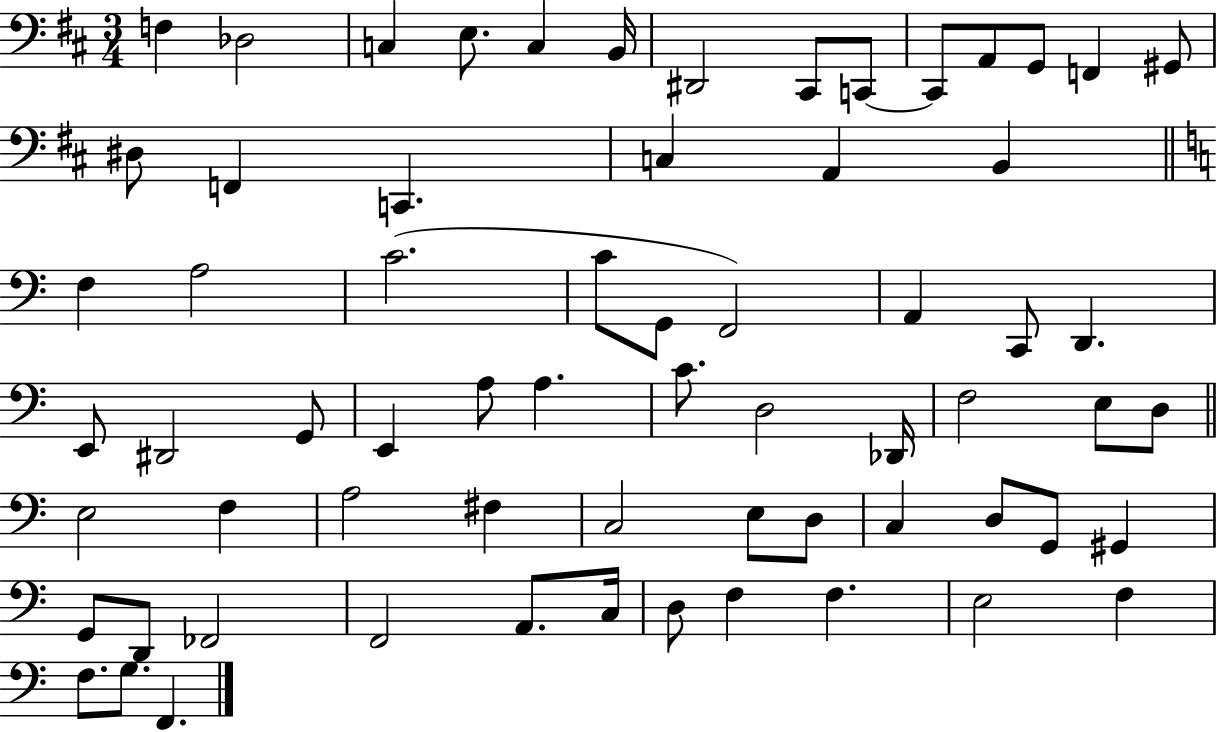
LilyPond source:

{
  \clef bass
  \numericTimeSignature
  \time 3/4
  \key d \major
  f4 des2 | c4 e8. c4 b,16 | dis,2 cis,8 c,8~ | c,8 a,8 g,8 f,4 gis,8 | \break dis8 f,4 c,4. | c4 a,4 b,4 | \bar "||" \break \key a \minor f4 a2 | c'2.( | c'8 g,8 f,2) | a,4 c,8 d,4. | \break e,8 dis,2 g,8 | e,4 a8 a4. | c'8. d2 des,16 | f2 e8 d8 | \break \bar "||" \break \key a \minor e2 f4 | a2 fis4 | c2 e8 d8 | c4 d8 g,8 gis,4 | \break g,8 d,8 fes,2 | f,2 a,8. c16 | d8 f4 f4. | e2 f4 | \break f8. g8. f,4. | \bar "|."
}